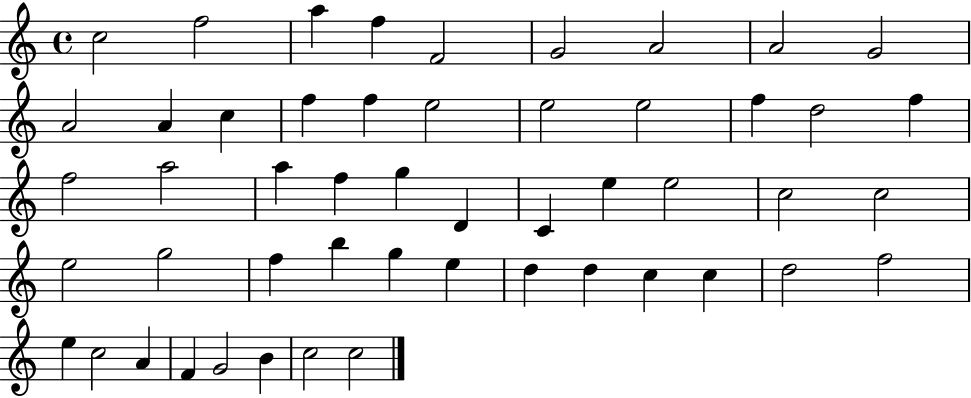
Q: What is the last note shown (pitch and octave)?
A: C5